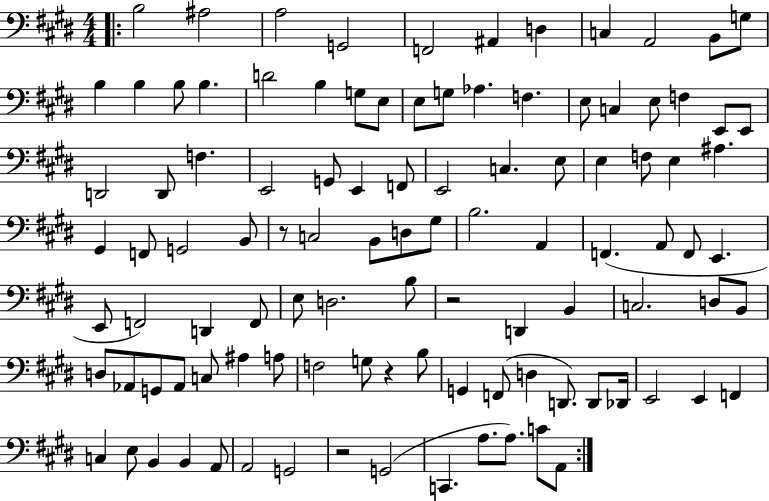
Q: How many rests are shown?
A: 4